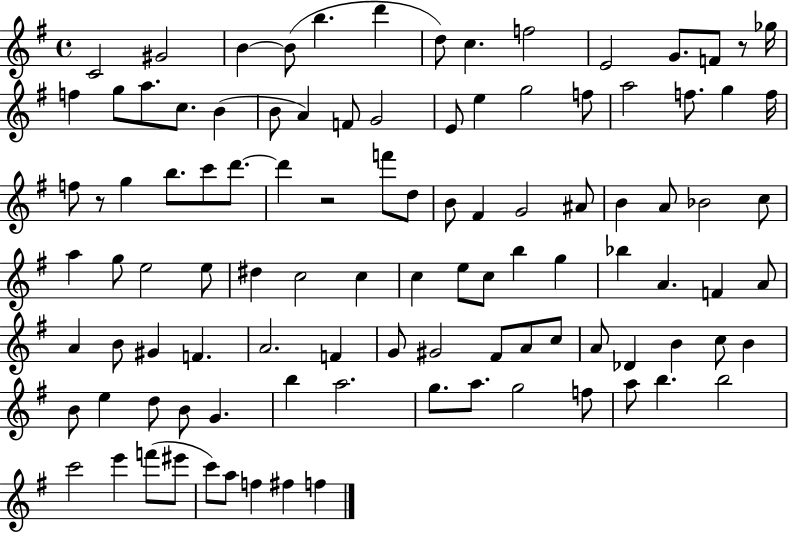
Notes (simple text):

C4/h G#4/h B4/q B4/e B5/q. D6/q D5/e C5/q. F5/h E4/h G4/e. F4/e R/e Gb5/s F5/q G5/e A5/e. C5/e. B4/q B4/e A4/q F4/e G4/h E4/e E5/q G5/h F5/e A5/h F5/e. G5/q F5/s F5/e R/e G5/q B5/e. C6/e D6/e. D6/q R/h F6/e D5/e B4/e F#4/q G4/h A#4/e B4/q A4/e Bb4/h C5/e A5/q G5/e E5/h E5/e D#5/q C5/h C5/q C5/q E5/e C5/e B5/q G5/q Bb5/q A4/q. F4/q A4/e A4/q B4/e G#4/q F4/q. A4/h. F4/q G4/e G#4/h F#4/e A4/e C5/e A4/e Db4/q B4/q C5/e B4/q B4/e E5/q D5/e B4/e G4/q. B5/q A5/h. G5/e. A5/e. G5/h F5/e A5/e B5/q. B5/h C6/h E6/q F6/e E#6/e C6/e A5/e F5/q F#5/q F5/q